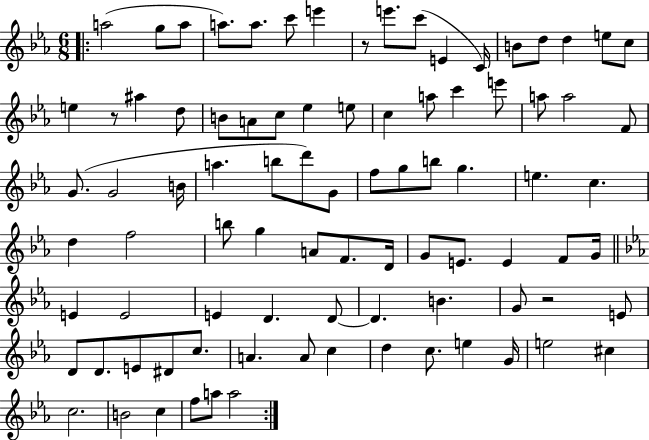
A5/h G5/e A5/e A5/e. A5/e. C6/e E6/q R/e E6/e. C6/e E4/q C4/s B4/e D5/e D5/q E5/e C5/e E5/q R/e A#5/q D5/e B4/e A4/e C5/e Eb5/q E5/e C5/q A5/e C6/q E6/e A5/e A5/h F4/e G4/e. G4/h B4/s A5/q. B5/e D6/e G4/e F5/e G5/e B5/e G5/q. E5/q. C5/q. D5/q F5/h B5/e G5/q A4/e F4/e. D4/s G4/e E4/e. E4/q F4/e G4/s E4/q E4/h E4/q D4/q. D4/e D4/q. B4/q. G4/e R/h E4/e D4/e D4/e. E4/e D#4/e C5/e. A4/q. A4/e C5/q D5/q C5/e. E5/q G4/s E5/h C#5/q C5/h. B4/h C5/q F5/e A5/e A5/h